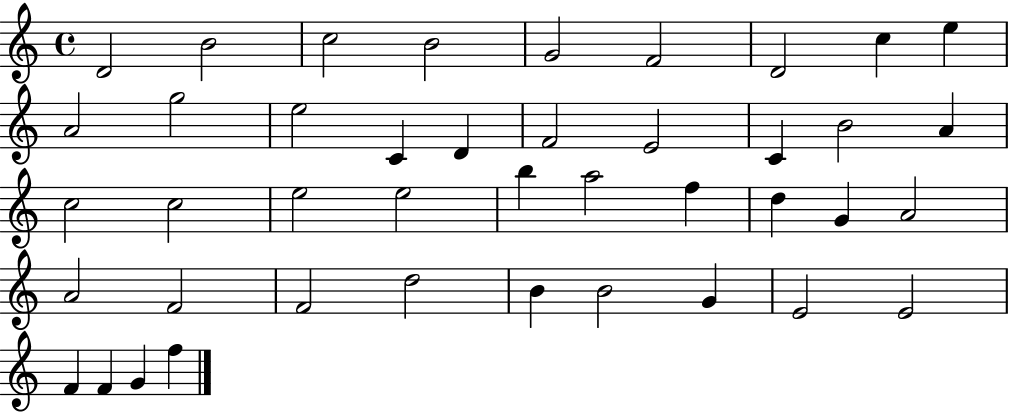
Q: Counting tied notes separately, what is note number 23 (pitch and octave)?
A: E5